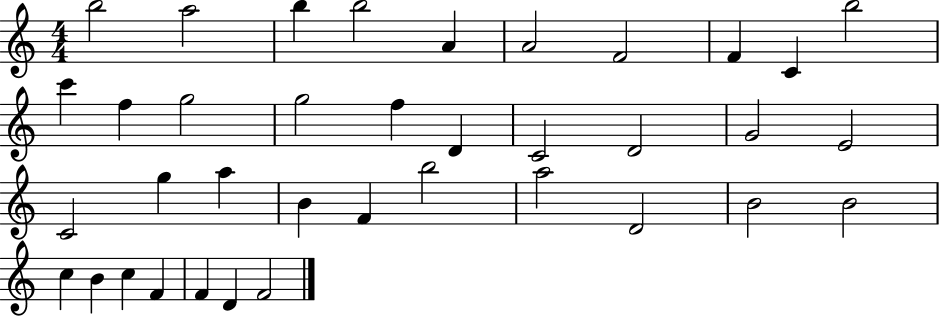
{
  \clef treble
  \numericTimeSignature
  \time 4/4
  \key c \major
  b''2 a''2 | b''4 b''2 a'4 | a'2 f'2 | f'4 c'4 b''2 | \break c'''4 f''4 g''2 | g''2 f''4 d'4 | c'2 d'2 | g'2 e'2 | \break c'2 g''4 a''4 | b'4 f'4 b''2 | a''2 d'2 | b'2 b'2 | \break c''4 b'4 c''4 f'4 | f'4 d'4 f'2 | \bar "|."
}